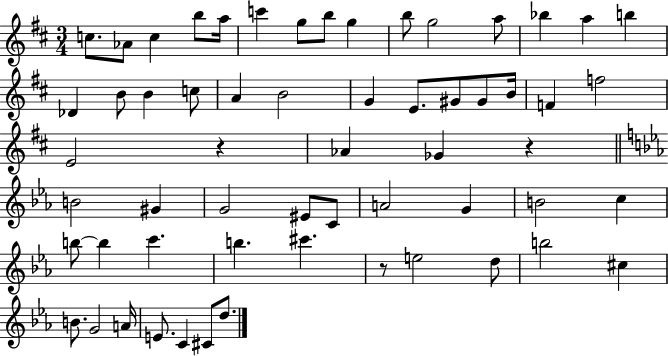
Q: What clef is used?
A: treble